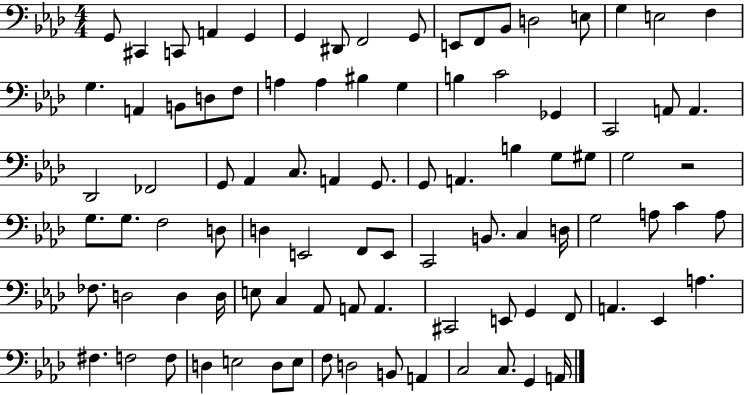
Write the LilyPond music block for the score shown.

{
  \clef bass
  \numericTimeSignature
  \time 4/4
  \key aes \major
  g,8 cis,4 c,8 a,4 g,4 | g,4 dis,8 f,2 g,8 | e,8 f,8 bes,8 d2 e8 | g4 e2 f4 | \break g4. a,4 b,8 d8 f8 | a4 a4 bis4 g4 | b4 c'2 ges,4 | c,2 a,8 a,4. | \break des,2 fes,2 | g,8 aes,4 c8. a,4 g,8. | g,8 a,4. b4 g8 gis8 | g2 r2 | \break g8. g8. f2 d8 | d4 e,2 f,8 e,8 | c,2 b,8. c4 d16 | g2 a8 c'4 a8 | \break fes8. d2 d4 d16 | e8 c4 aes,8 a,8 a,4. | cis,2 e,8 g,4 f,8 | a,4. ees,4 a4. | \break fis4. f2 f8 | d4 e2 d8 e8 | f8 d2 b,8 a,4 | c2 c8. g,4 a,16 | \break \bar "|."
}